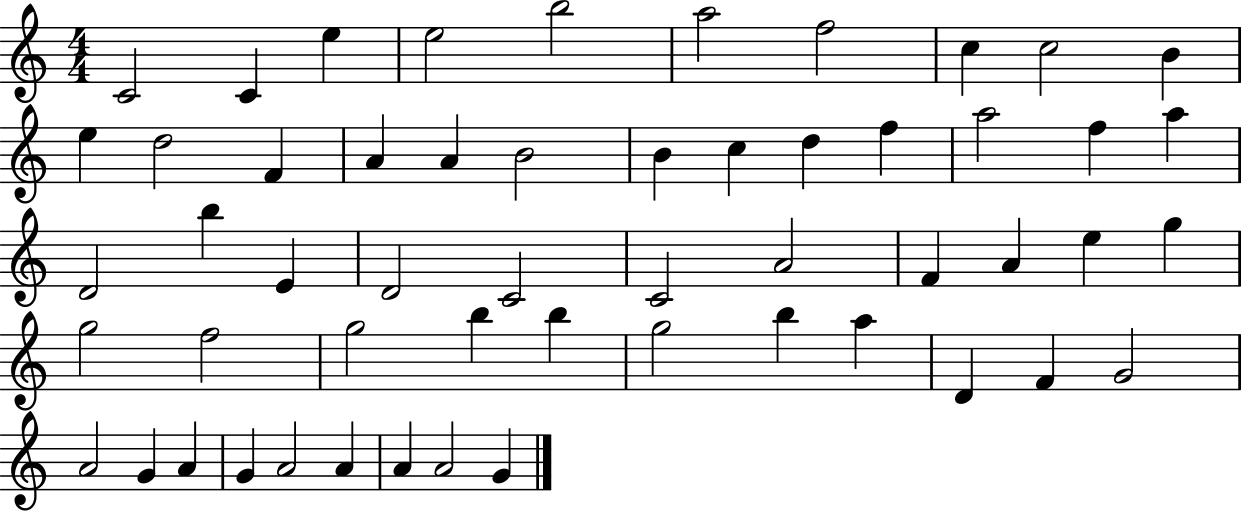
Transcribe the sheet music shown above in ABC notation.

X:1
T:
M:4/4
L:1/8
K:C
C4 C2 e2 | e4 b4 | a4 f4 | c2 c4 B2 |
e2 d4 F2 | A2 A2 B4 | B2 c2 d2 f2 | a4 f2 a2 |
D4 b2 E2 | D4 C4 | C4 A4 | F2 A2 e2 g2 |
g4 f4 | g4 b2 b2 | g4 b2 a2 | D2 F2 G4 |
A4 G2 A2 | G2 A4 A2 | A2 A4 G2 |]